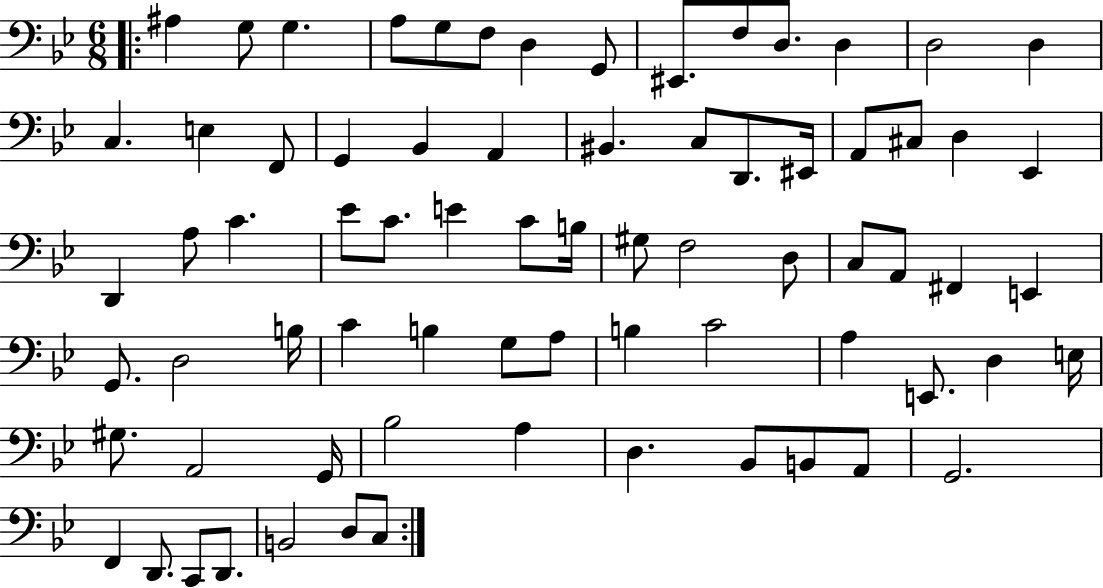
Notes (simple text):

A#3/q G3/e G3/q. A3/e G3/e F3/e D3/q G2/e E#2/e. F3/e D3/e. D3/q D3/h D3/q C3/q. E3/q F2/e G2/q Bb2/q A2/q B#2/q. C3/e D2/e. E#2/s A2/e C#3/e D3/q Eb2/q D2/q A3/e C4/q. Eb4/e C4/e. E4/q C4/e B3/s G#3/e F3/h D3/e C3/e A2/e F#2/q E2/q G2/e. D3/h B3/s C4/q B3/q G3/e A3/e B3/q C4/h A3/q E2/e. D3/q E3/s G#3/e. A2/h G2/s Bb3/h A3/q D3/q. Bb2/e B2/e A2/e G2/h. F2/q D2/e. C2/e D2/e. B2/h D3/e C3/e